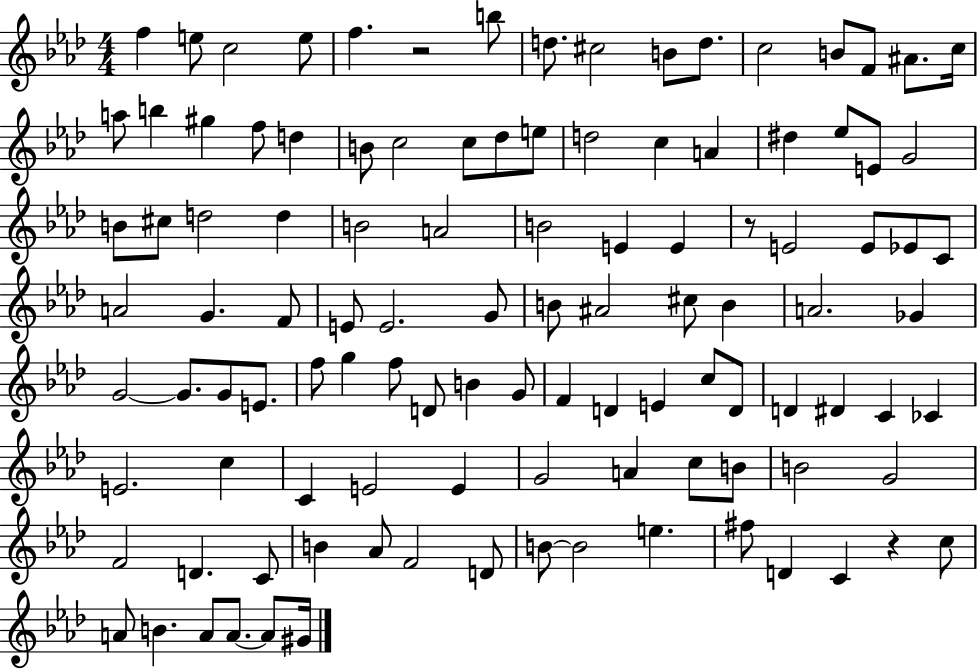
{
  \clef treble
  \numericTimeSignature
  \time 4/4
  \key aes \major
  f''4 e''8 c''2 e''8 | f''4. r2 b''8 | d''8. cis''2 b'8 d''8. | c''2 b'8 f'8 ais'8. c''16 | \break a''8 b''4 gis''4 f''8 d''4 | b'8 c''2 c''8 des''8 e''8 | d''2 c''4 a'4 | dis''4 ees''8 e'8 g'2 | \break b'8 cis''8 d''2 d''4 | b'2 a'2 | b'2 e'4 e'4 | r8 e'2 e'8 ees'8 c'8 | \break a'2 g'4. f'8 | e'8 e'2. g'8 | b'8 ais'2 cis''8 b'4 | a'2. ges'4 | \break g'2~ g'8. g'8 e'8. | f''8 g''4 f''8 d'8 b'4 g'8 | f'4 d'4 e'4 c''8 d'8 | d'4 dis'4 c'4 ces'4 | \break e'2. c''4 | c'4 e'2 e'4 | g'2 a'4 c''8 b'8 | b'2 g'2 | \break f'2 d'4. c'8 | b'4 aes'8 f'2 d'8 | b'8~ b'2 e''4. | fis''8 d'4 c'4 r4 c''8 | \break a'8 b'4. a'8 a'8.~ a'8 gis'16 | \bar "|."
}